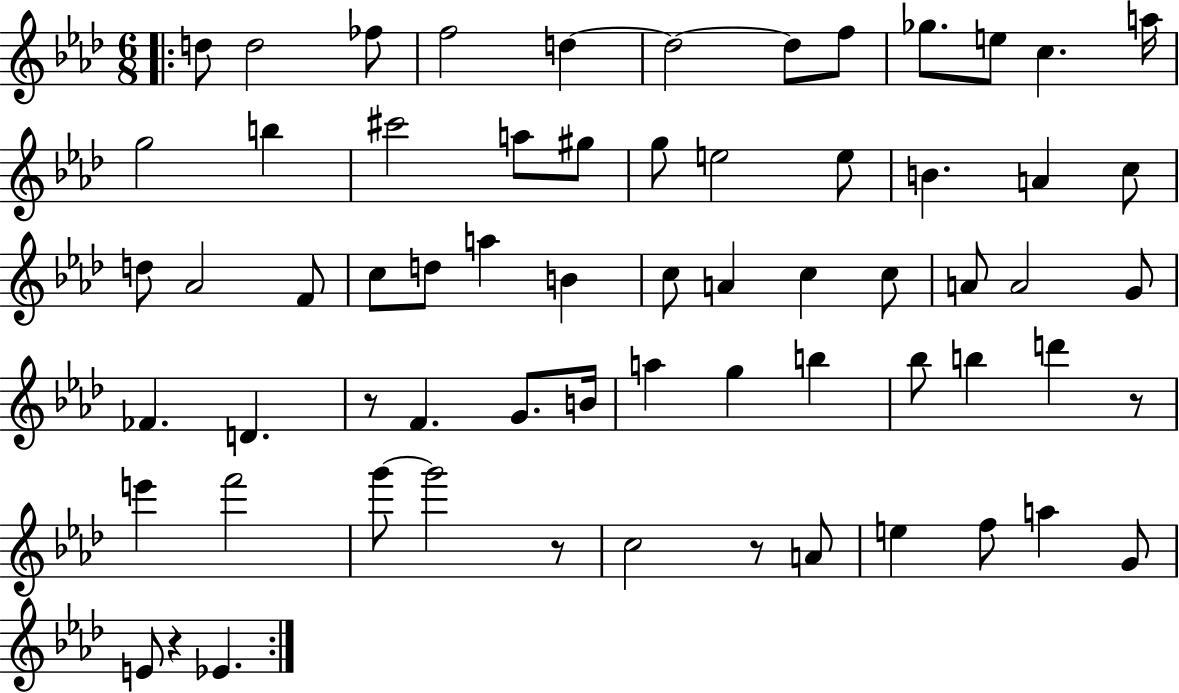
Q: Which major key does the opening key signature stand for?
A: Ab major